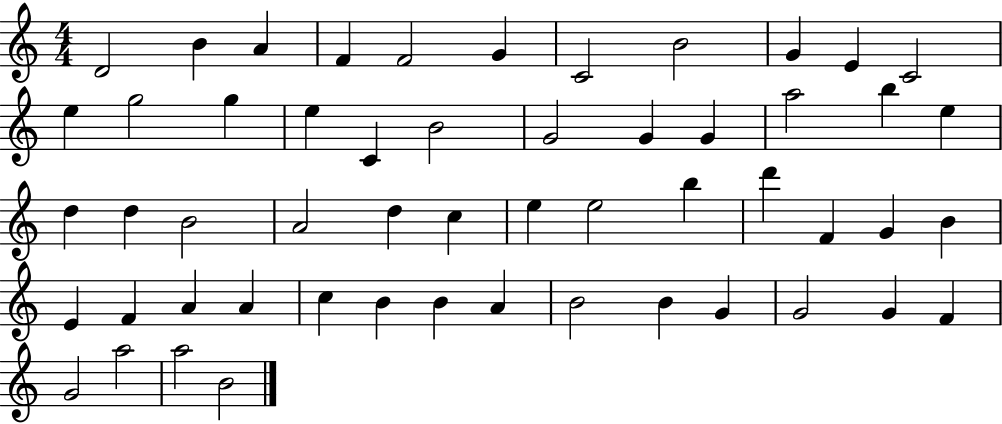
D4/h B4/q A4/q F4/q F4/h G4/q C4/h B4/h G4/q E4/q C4/h E5/q G5/h G5/q E5/q C4/q B4/h G4/h G4/q G4/q A5/h B5/q E5/q D5/q D5/q B4/h A4/h D5/q C5/q E5/q E5/h B5/q D6/q F4/q G4/q B4/q E4/q F4/q A4/q A4/q C5/q B4/q B4/q A4/q B4/h B4/q G4/q G4/h G4/q F4/q G4/h A5/h A5/h B4/h